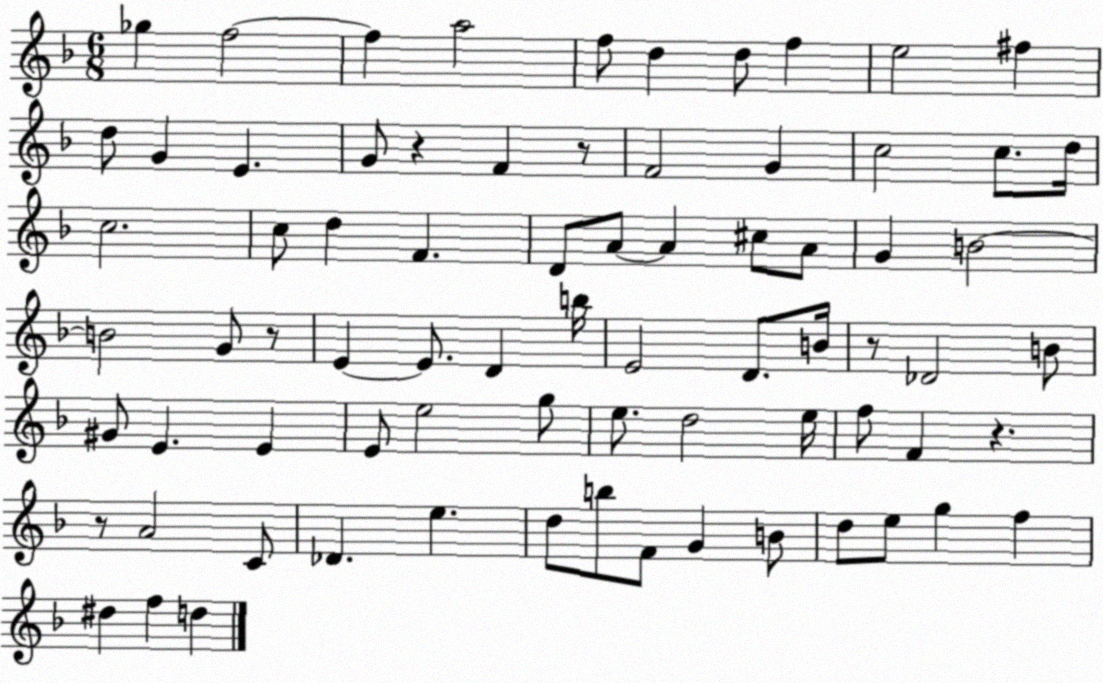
X:1
T:
M:6/8
L:1/8
K:F
_g2 f4- | f2 a4 | f d2 d f2 | e4 ^f2 |
d G2 E3 | G z2 F2 z | F4 G2 | c4 c3/2 d/2 |
c6 | c d2 F3 | D A- A2 ^c A | G2 =B4- |
=B4 G z | E2- E3/2 D2 =b/2 | E4 D3/2 =B/2 | z _D4 =B |
^G E3 E2 | E e4 g | e3/2 d4 e/2 | f F2 z3 |
z A4 C | _D3 e3 | d =b F G2 =B | d e g2 f2 |
^d2 f2 =d2 |]